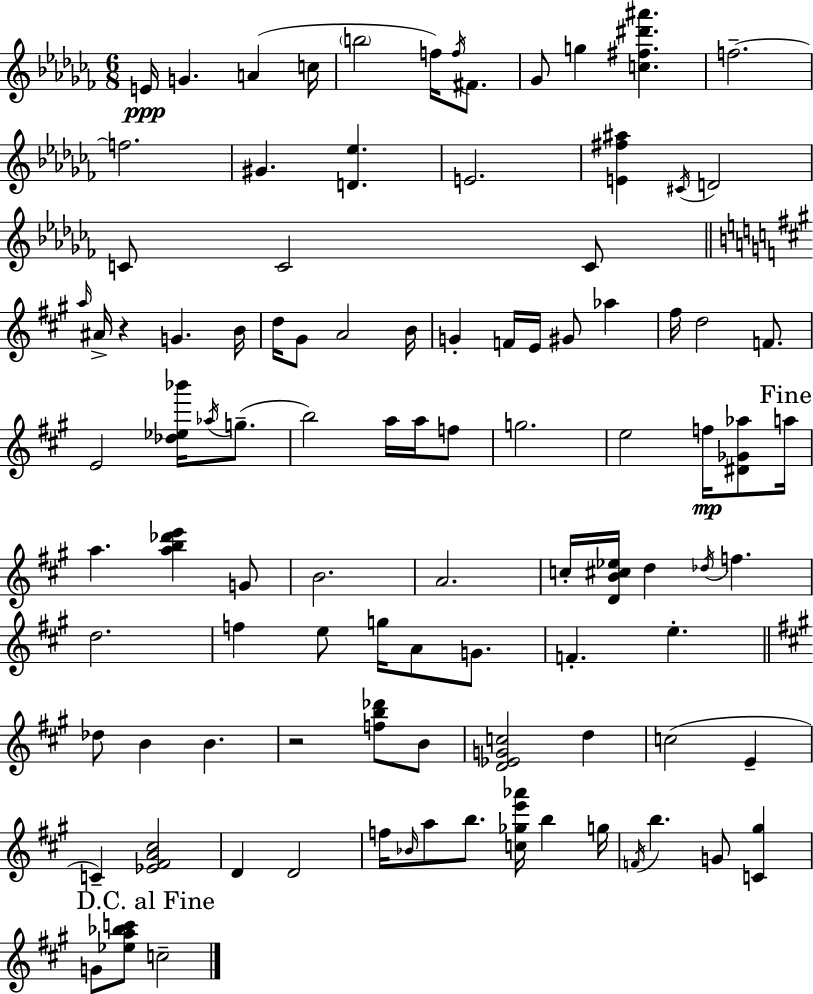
E4/s G4/q. A4/q C5/s B5/h F5/s {F5/s} F#4/e. Gb4/e G5/q [C5,F#5,D#6,A#6]/q. F5/h. F5/h. G#4/q. [D4,Eb5]/q. E4/h. [E4,F#5,A#5]/q {C#4/s} D4/h C4/e C4/h C4/e {A5/s} A#4/s R/q G4/q. B4/s D5/s G#4/e A4/h B4/s G4/q F4/s E4/s G#4/e Ab5/q F#5/s D5/h F4/e. E4/h [Db5,Eb5,Bb6]/s {Ab5/s} G5/e. B5/h A5/s A5/s F5/e G5/h. E5/h F5/s [D#4,Gb4,Ab5]/e A5/s A5/q. [A5,B5,Db6,E6]/q G4/e B4/h. A4/h. C5/s [D4,B4,C#5,Eb5]/s D5/q {Db5/s} F5/q. D5/h. F5/q E5/e G5/s A4/e G4/e. F4/q. E5/q. Db5/e B4/q B4/q. R/h [F5,B5,Db6]/e B4/e [D4,Eb4,G4,C5]/h D5/q C5/h E4/q C4/q [Eb4,F#4,A4,C#5]/h D4/q D4/h F5/s {Bb4/s} A5/e B5/e. [C5,Gb5,E6,Ab6]/s B5/q G5/s {F4/s} B5/q. G4/e [C4,G#5]/q G4/e [Eb5,A5,Bb5,C6]/e C5/h